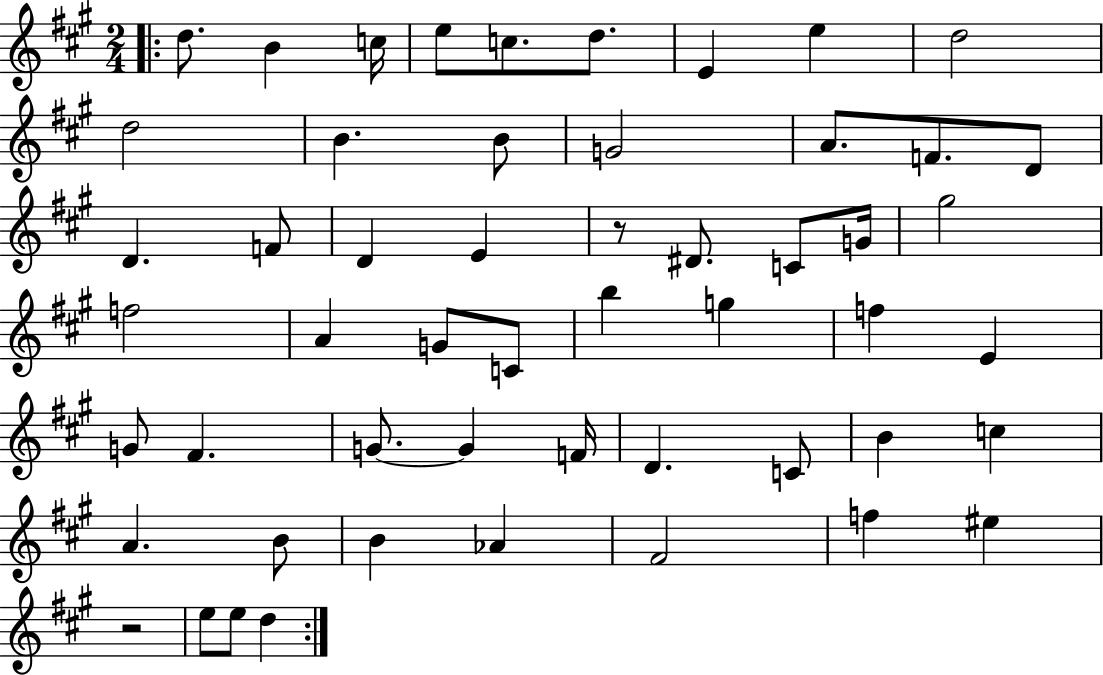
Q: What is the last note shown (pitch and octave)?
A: D5